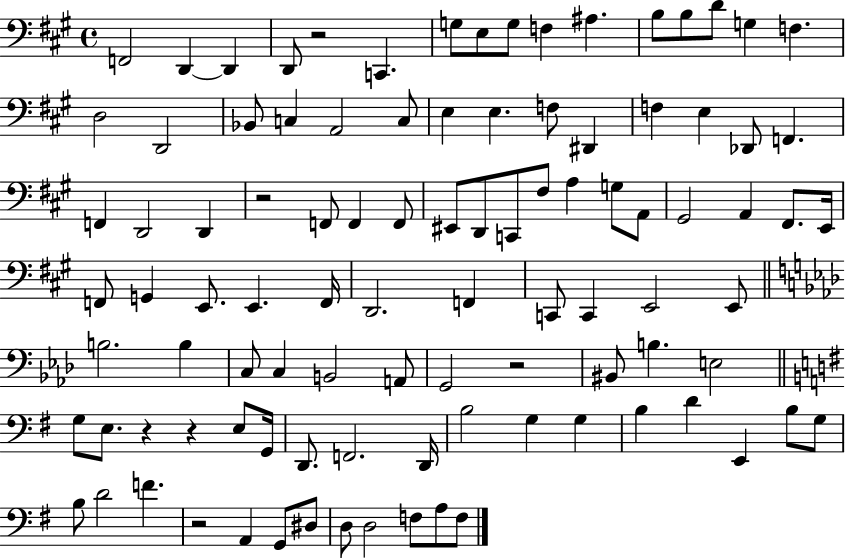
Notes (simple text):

F2/h D2/q D2/q D2/e R/h C2/q. G3/e E3/e G3/e F3/q A#3/q. B3/e B3/e D4/e G3/q F3/q. D3/h D2/h Bb2/e C3/q A2/h C3/e E3/q E3/q. F3/e D#2/q F3/q E3/q Db2/e F2/q. F2/q D2/h D2/q R/h F2/e F2/q F2/e E#2/e D2/e C2/e F#3/e A3/q G3/e A2/e G#2/h A2/q F#2/e. E2/s F2/e G2/q E2/e. E2/q. F2/s D2/h. F2/q C2/e C2/q E2/h E2/e B3/h. B3/q C3/e C3/q B2/h A2/e G2/h R/h B#2/e B3/q. E3/h G3/e E3/e. R/q R/q E3/e G2/s D2/e. F2/h. D2/s B3/h G3/q G3/q B3/q D4/q E2/q B3/e G3/e B3/e D4/h F4/q. R/h A2/q G2/e D#3/e D3/e D3/h F3/e A3/e F3/e